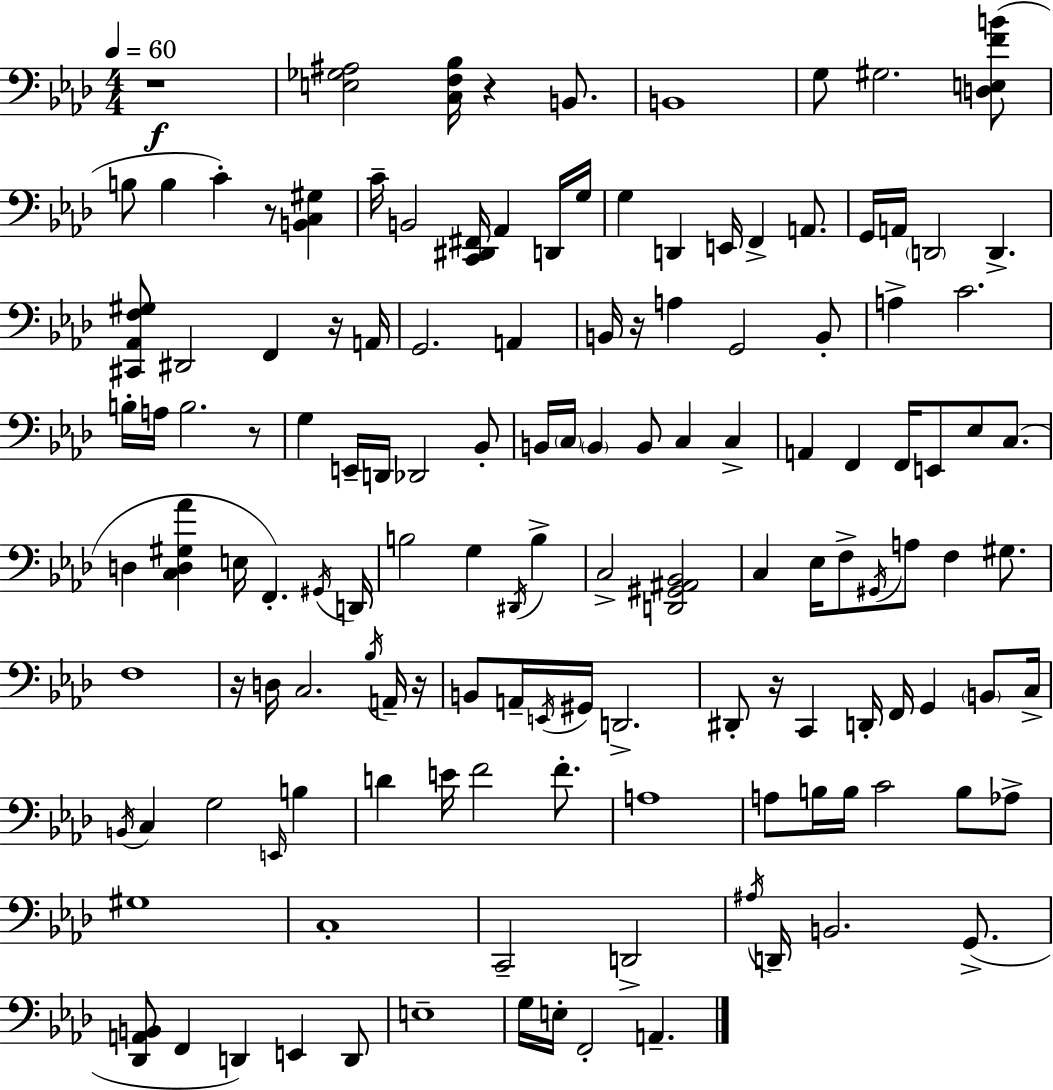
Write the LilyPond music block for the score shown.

{
  \clef bass
  \numericTimeSignature
  \time 4/4
  \key aes \major
  \tempo 4 = 60
  r1\f | <e ges ais>2 <c f bes>16 r4 b,8. | b,1 | g8 gis2. <d e f' b'>8( | \break b8 b4 c'4-.) r8 <b, c gis>4 | c'16-- b,2 <c, dis, fis,>16 aes,4 d,16 g16 | g4 d,4 e,16 f,4-> a,8. | g,16 a,16 \parenthesize d,2 d,4.-> | \break <cis, aes, f gis>8 dis,2 f,4 r16 a,16 | g,2. a,4 | b,16 r16 a4 g,2 b,8-. | a4-> c'2. | \break b16-. a16 b2. r8 | g4 e,16-- d,16 des,2 bes,8-. | b,16 \parenthesize c16 \parenthesize b,4 b,8 c4 c4-> | a,4 f,4 f,16 e,8 ees8 c8.( | \break d4 <c d gis aes'>4 e16 f,4.-.) \acciaccatura { gis,16 } d,16 | b2 g4 \acciaccatura { dis,16 } b4-> | c2-> <d, gis, ais, bes,>2 | c4 ees16 f8-> \acciaccatura { gis,16 } a8 f4 gis8. | \break f1 | r16 d16 c2. \acciaccatura { bes16 } a,16-- r16 | b,8 a,16-- \acciaccatura { e,16 } gis,16 d,2.-> | dis,8-. r16 c,4 d,16-. f,16 g,4 \parenthesize b,8 c16-> | \break \acciaccatura { b,16 } c4 g2 \grace { e,16 } b4 | d'4 e'16 f'2 f'8.-. | a1 | a8 b16 b16 c'2 b8 aes8-> | \break gis1 | c1-. | c,2-- d,2-> | \acciaccatura { ais16 } d,16-- b,2. g,8.->( | \break <des, a, b,>8 f,4 d,4) e,4 d,8 | e1-- | g16 e16-. f,2-. a,4.-- | \bar "|."
}